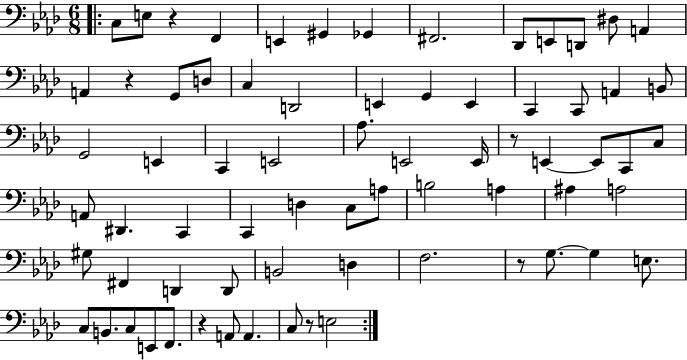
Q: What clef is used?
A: bass